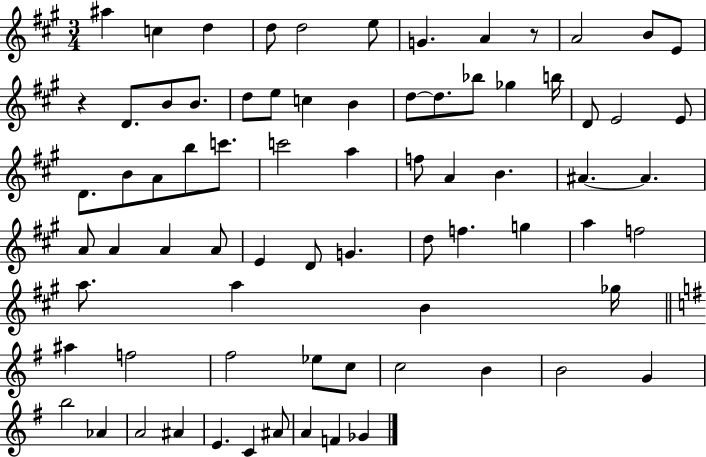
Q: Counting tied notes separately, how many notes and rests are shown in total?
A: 75